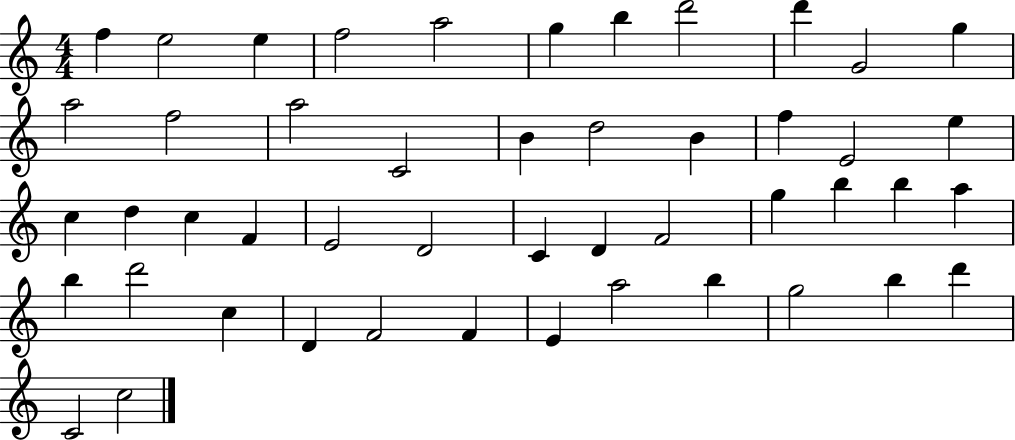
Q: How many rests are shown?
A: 0